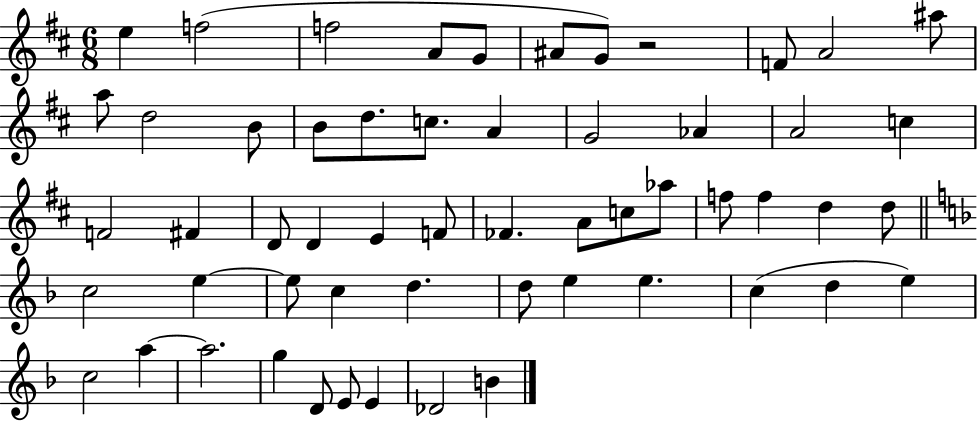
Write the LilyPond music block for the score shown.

{
  \clef treble
  \numericTimeSignature
  \time 6/8
  \key d \major
  e''4 f''2( | f''2 a'8 g'8 | ais'8 g'8) r2 | f'8 a'2 ais''8 | \break a''8 d''2 b'8 | b'8 d''8. c''8. a'4 | g'2 aes'4 | a'2 c''4 | \break f'2 fis'4 | d'8 d'4 e'4 f'8 | fes'4. a'8 c''8 aes''8 | f''8 f''4 d''4 d''8 | \break \bar "||" \break \key d \minor c''2 e''4~ | e''8 c''4 d''4. | d''8 e''4 e''4. | c''4( d''4 e''4) | \break c''2 a''4~ | a''2. | g''4 d'8 e'8 e'4 | des'2 b'4 | \break \bar "|."
}